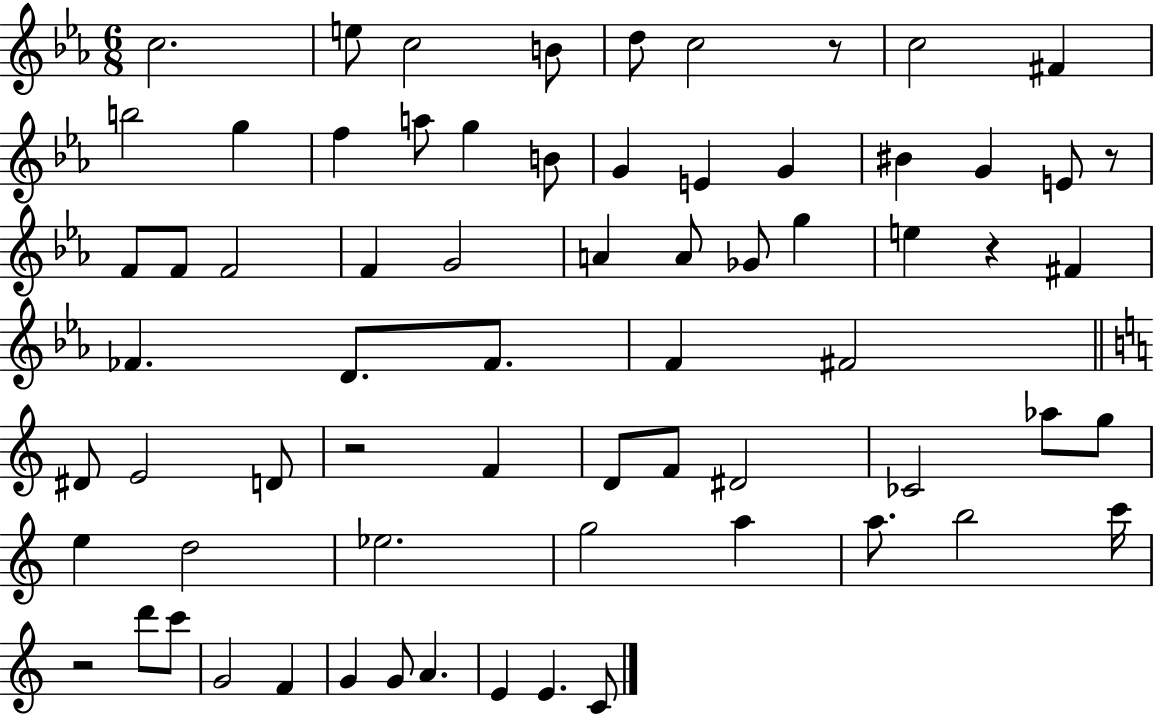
X:1
T:
M:6/8
L:1/8
K:Eb
c6 | =e c4 =B | d c4 z | c4 ^F2 |
=b4 g2 | f2 =a g2 =B | G2 =E2 G2 | ^B2 G2 =E z |
F F F4 | F2 G4 | =A2 =A _G =g2 | =e2 z2 ^F2 |
_F3 D3/2 _F3/2 | F2 ^F4 ||
K:Am
^D E4 =D | z4 F2 | D F ^D4 | _C4 _a g |
e2 d4 | _e6 | g4 a2 | a3/2 b4 c'/2 |
z4 d' c' | G4 F2 | G2 G A3 | E2 E3 C |]